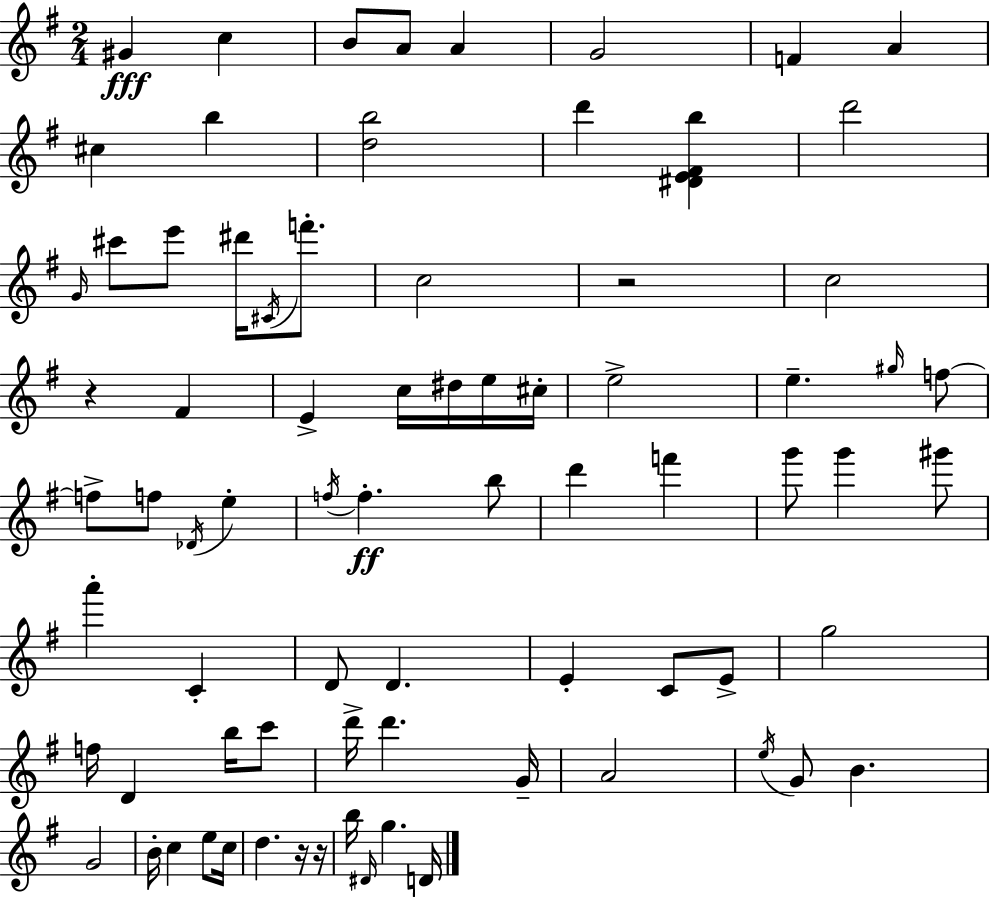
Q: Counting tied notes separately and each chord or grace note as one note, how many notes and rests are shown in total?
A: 77